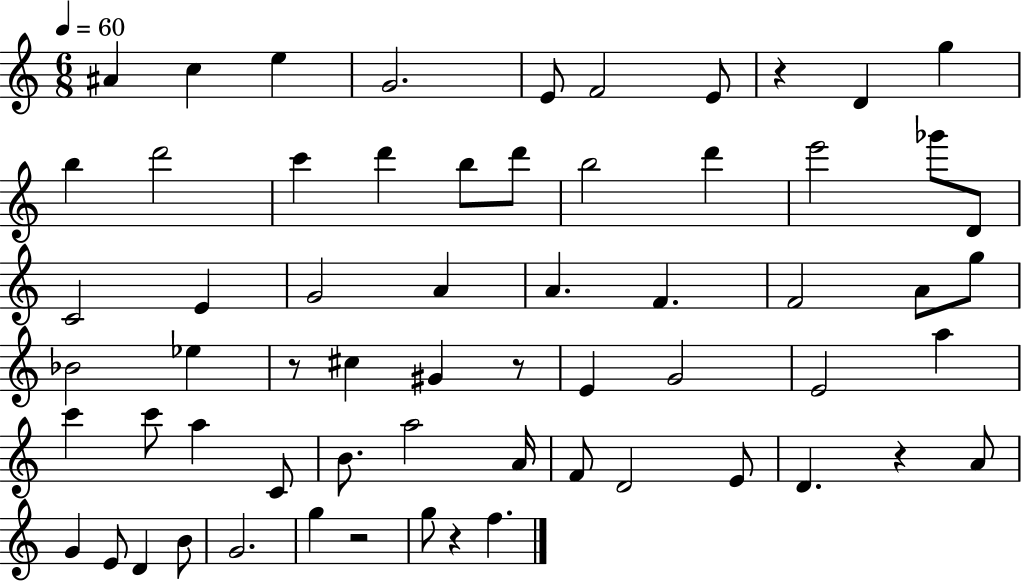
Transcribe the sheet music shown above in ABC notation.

X:1
T:
M:6/8
L:1/8
Q:1/4=60
K:C
^A2 c2 e2 | G6 | E F4 E | z2 D2 g2 |
b2 d'4 | c'2 d'2 b d' | b4 d'2 | e'4 _g' D |
C4 E2 | G4 A2 | A3 F3 | F4 A g |
_B4 _e2 | z ^c2 ^G2 z | E2 G4 | E4 a2 |
c'2 c' a2 C | B3/2 a4 A/2 | F D4 E | D3 z2 A |
G2 E D2 B | G6 | g2 z4 | g z2 f3 |]